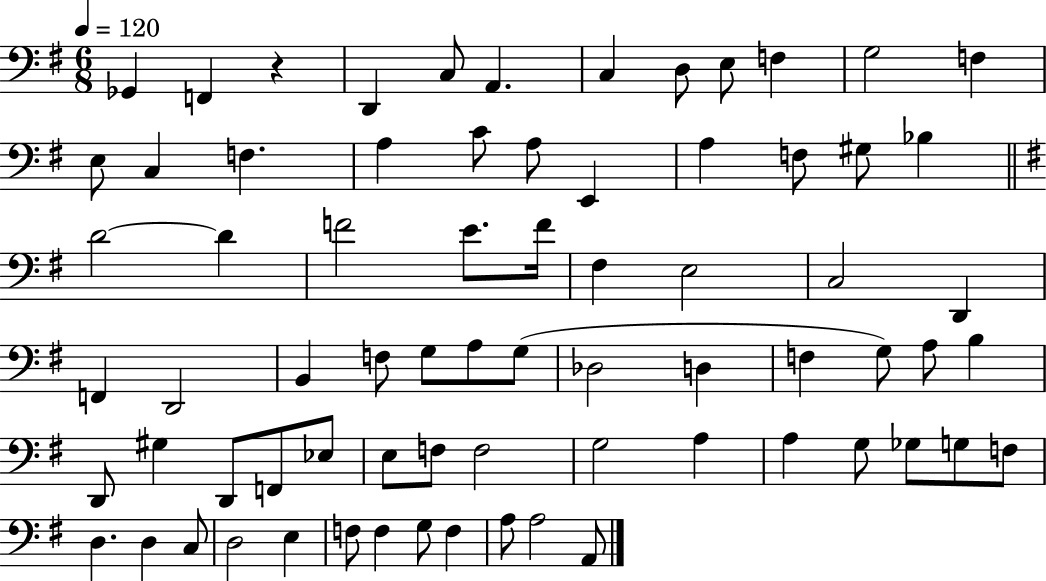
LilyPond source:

{
  \clef bass
  \numericTimeSignature
  \time 6/8
  \key g \major
  \tempo 4 = 120
  ges,4 f,4 r4 | d,4 c8 a,4. | c4 d8 e8 f4 | g2 f4 | \break e8 c4 f4. | a4 c'8 a8 e,4 | a4 f8 gis8 bes4 | \bar "||" \break \key e \minor d'2~ d'4 | f'2 e'8. f'16 | fis4 e2 | c2 d,4 | \break f,4 d,2 | b,4 f8 g8 a8 g8( | des2 d4 | f4 g8) a8 b4 | \break d,8 gis4 d,8 f,8 ees8 | e8 f8 f2 | g2 a4 | a4 g8 ges8 g8 f8 | \break d4. d4 c8 | d2 e4 | f8 f4 g8 f4 | a8 a2 a,8 | \break \bar "|."
}